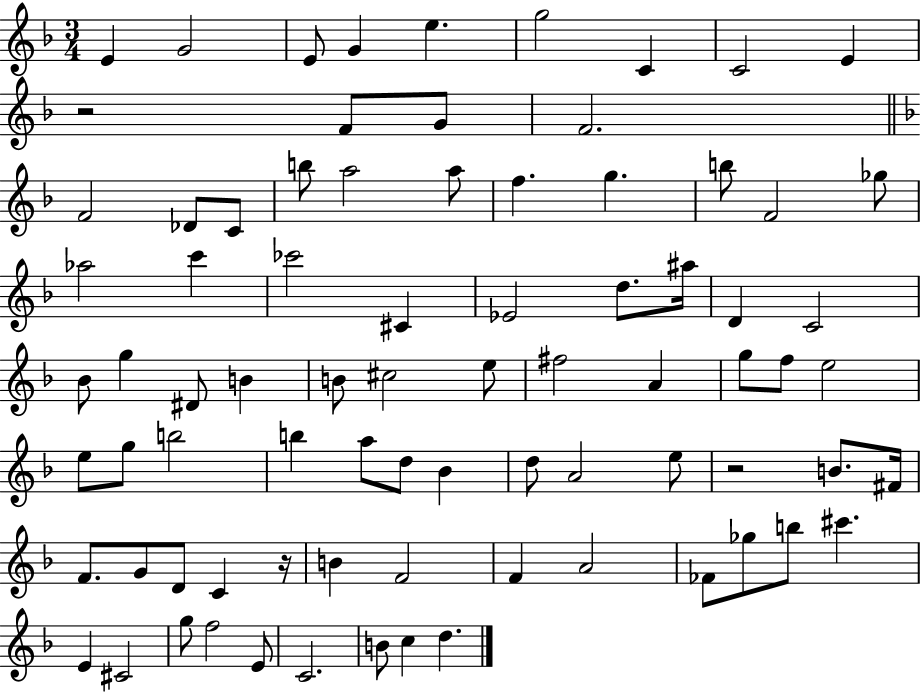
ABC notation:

X:1
T:
M:3/4
L:1/8
K:F
E2 G4 | E G2 e3 | g4 C2 | C4 E2 |
z4 F G | F6 ||
K:F
F4 _D C | =b a4 a | f3 g3 | =b F4 _g |
_a4 c'2 | _c'4 ^C2 | _E4 d3/2 ^a/2 | D2 C4 |
B g2 ^D =B2 | =B ^c4 e | ^f4 A2 | g f e4 |
e g =b4 | =b2 a d _B2 | d A4 e | z4 =B3/2 ^F/2 |
F3/2 G D C2 z/2 | =B2 F4 | F2 A4 | _F _g =b ^c'3 |
E2 ^C4 | g f4 E | C6 | =B c2 d3 |]